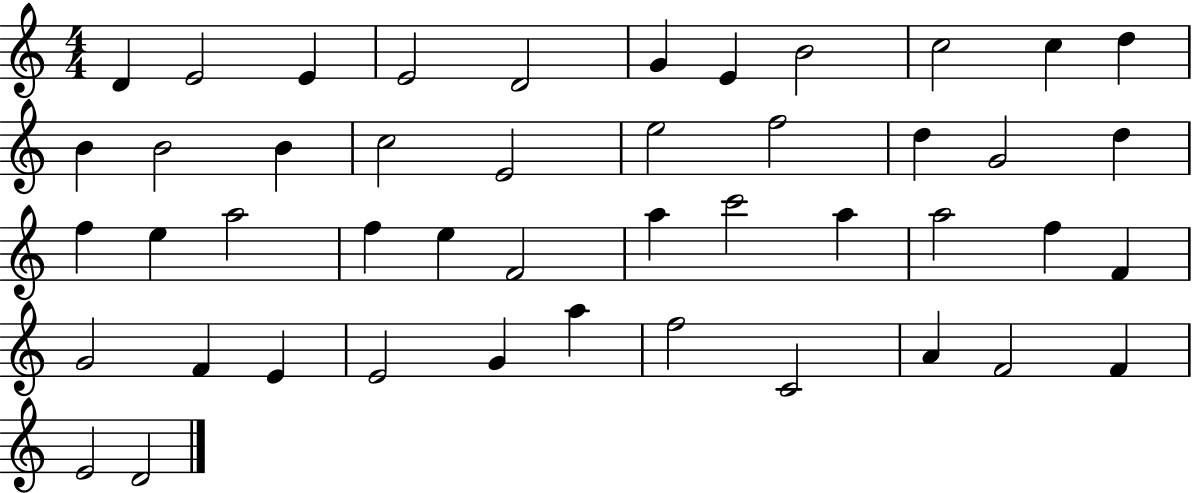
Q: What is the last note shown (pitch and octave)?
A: D4